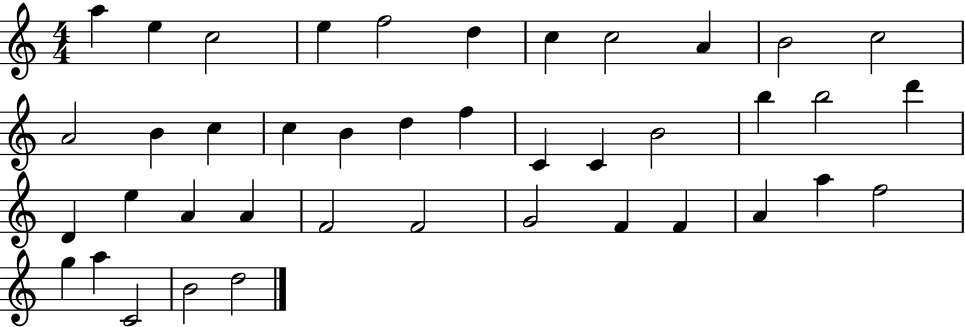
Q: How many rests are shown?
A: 0